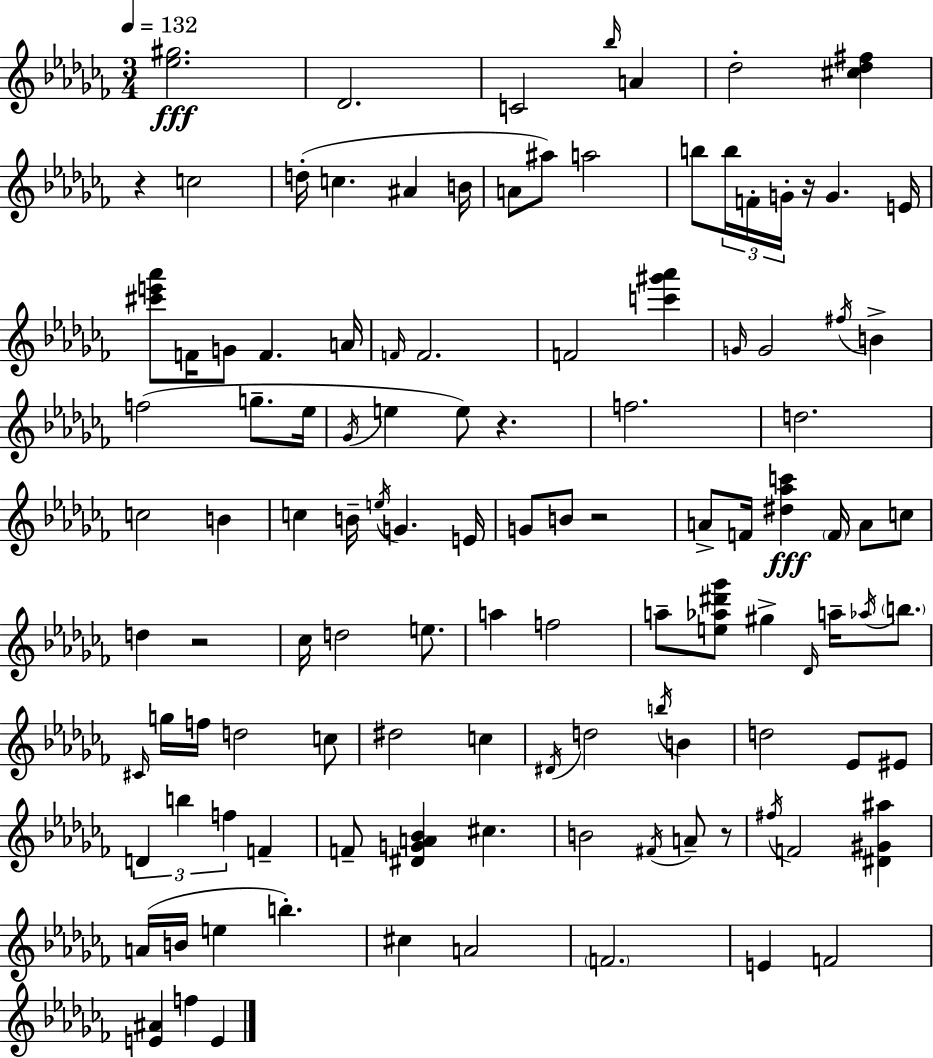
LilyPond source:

{
  \clef treble
  \numericTimeSignature
  \time 3/4
  \key aes \minor
  \tempo 4 = 132
  <ees'' gis''>2.\fff | des'2. | c'2 \grace { bes''16 } a'4 | des''2-. <cis'' des'' fis''>4 | \break r4 c''2 | d''16-.( c''4. ais'4 b'16 | a'8 ais''8) a''2 | b''8 \tuplet 3/2 { b''16 f'16-. g'16-. } r16 g'4. e'16 | \break <cis''' e''' aes'''>8 f'16 g'8 f'4. a'16 | \grace { f'16 } f'2. | f'2 <c''' gis''' aes'''>4 | \grace { g'16 } g'2 \acciaccatura { fis''16 } b'4-> | \break f''2( g''8.-- ees''16 | \acciaccatura { ges'16 } e''4 e''8) r4. | f''2. | d''2. | \break c''2 b'4 | c''4 b'16-- \acciaccatura { e''16 } g'4. e'16 | g'8 b'8 r2 | a'8-> f'16 <dis'' aes'' c'''>4\fff \parenthesize f'16 a'8 c''8 | \break d''4 r2 | ces''16 d''2 e''8. | a''4 f''2 | a''8-- <e'' aes'' dis''' ges'''>8 gis''4-> \grace { des'16 } a''16-- \acciaccatura { aes''16 } \parenthesize b''8. | \break \grace { cis'16 } g''16 f''16 d''2 c''8 | dis''2 c''4 | \acciaccatura { dis'16 } d''2 \acciaccatura { b''16 } b'4 | d''2 ees'8 eis'8 | \break \tuplet 3/2 { d'4 b''4 f''4 } f'4-- | f'8-- <dis' g' a' bes'>4 cis''4. | b'2 \acciaccatura { fis'16 } a'8-- r8 | \acciaccatura { fis''16 } f'2 <dis' gis' ais''>4 | \break a'16( b'16 e''4 b''4.-.) | cis''4 a'2 | \parenthesize f'2. | e'4 f'2 | \break <e' ais'>4 f''4 e'4 | \bar "|."
}